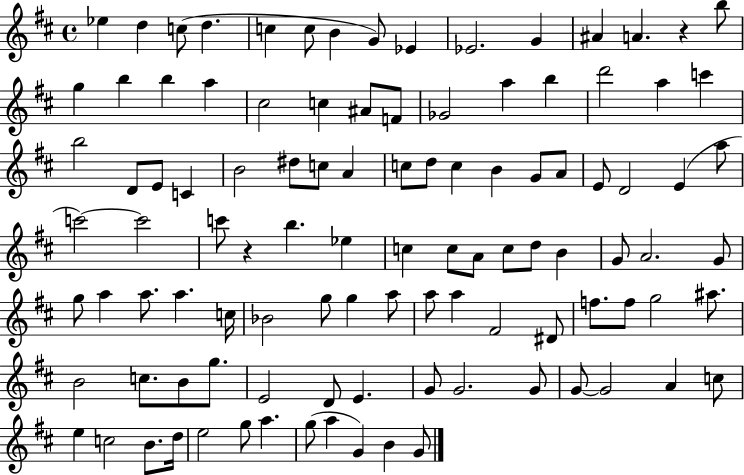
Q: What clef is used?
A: treble